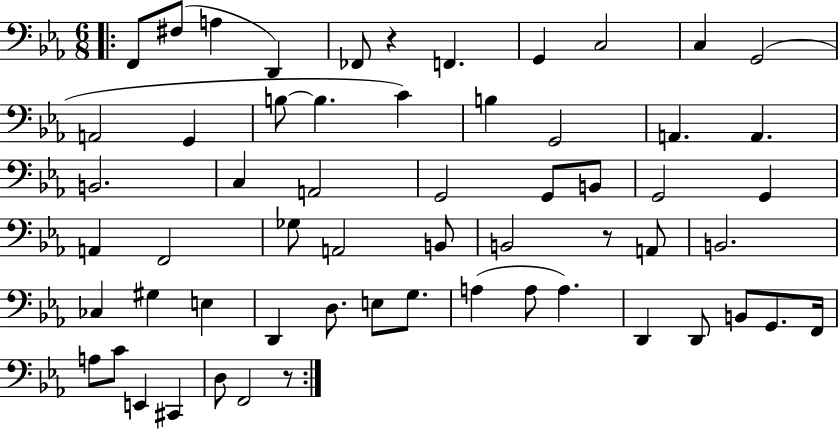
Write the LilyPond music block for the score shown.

{
  \clef bass
  \numericTimeSignature
  \time 6/8
  \key ees \major
  \repeat volta 2 { \bar ".|:" f,8 fis8( a4 d,4) | fes,8 r4 f,4. | g,4 c2 | c4 g,2( | \break a,2 g,4 | b8~ b4. c'4) | b4 g,2 | a,4. a,4. | \break b,2. | c4 a,2 | g,2 g,8 b,8 | g,2 g,4 | \break a,4 f,2 | ges8 a,2 b,8 | b,2 r8 a,8 | b,2. | \break ces4 gis4 e4 | d,4 d8. e8 g8. | a4( a8 a4.) | d,4 d,8 b,8 g,8. f,16 | \break a8 c'8 e,4 cis,4 | d8 f,2 r8 | }
}